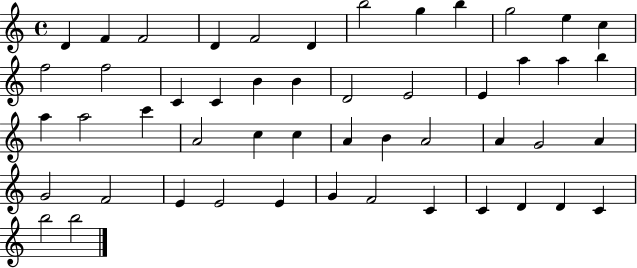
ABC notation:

X:1
T:
M:C
L:1/8
K:C
D2 F2 F4 | D2 F4 D2 | b4 g2 b2 | g4 e2 c2 |
f4 f4 | C2 C2 B2 B2 | D4 E4 | E2 a2 a2 b2 |
a2 a4 c'2 | A4 c2 c2 | A2 B2 A4 | A2 G4 A2 |
G4 F4 | E2 E4 E2 | G2 F4 C2 | C2 D2 D2 C2 |
b4 b4 |]